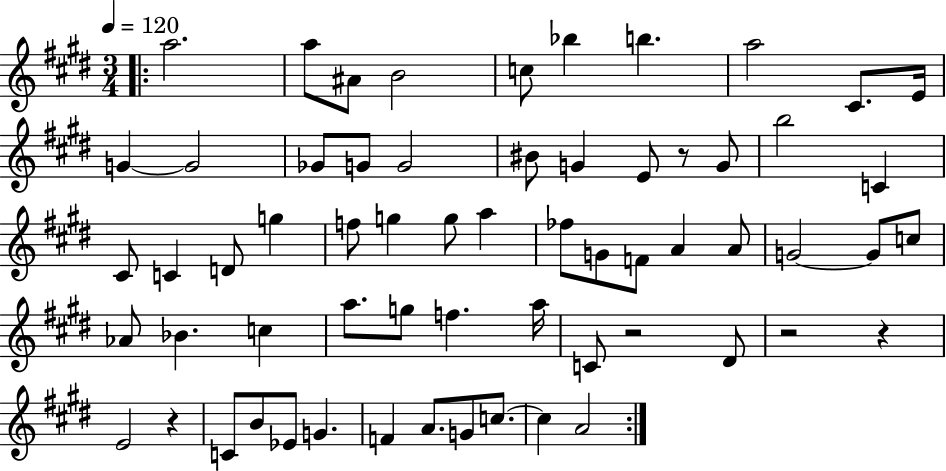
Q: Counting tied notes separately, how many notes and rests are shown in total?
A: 62